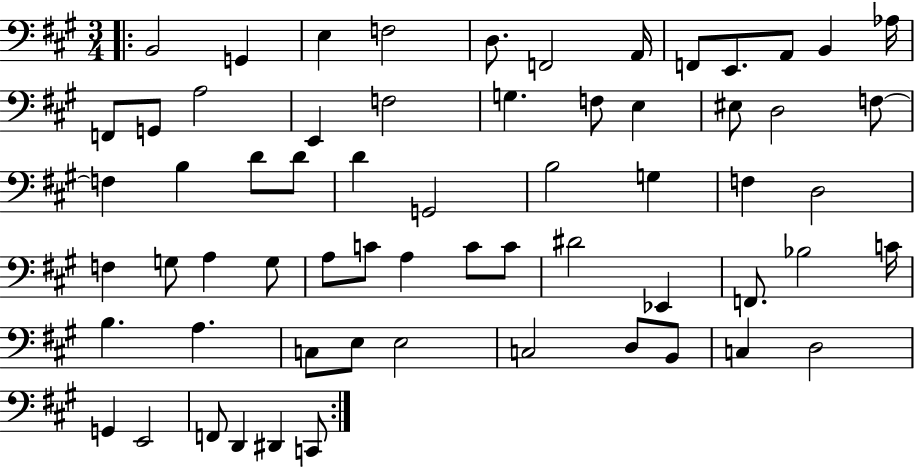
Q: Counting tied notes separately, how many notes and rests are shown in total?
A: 63